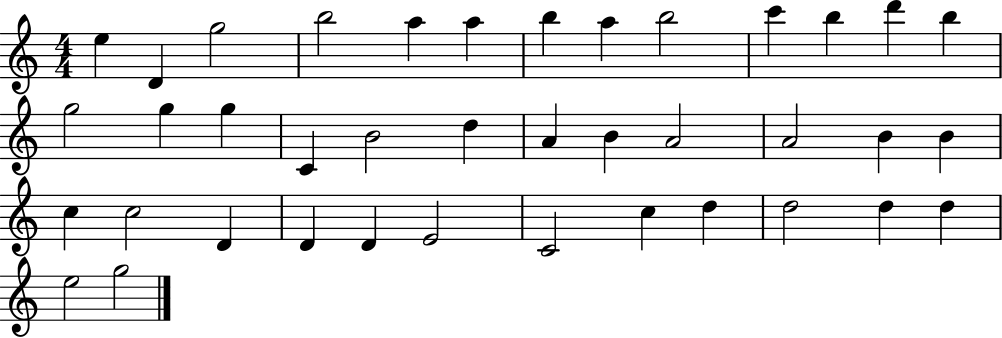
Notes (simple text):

E5/q D4/q G5/h B5/h A5/q A5/q B5/q A5/q B5/h C6/q B5/q D6/q B5/q G5/h G5/q G5/q C4/q B4/h D5/q A4/q B4/q A4/h A4/h B4/q B4/q C5/q C5/h D4/q D4/q D4/q E4/h C4/h C5/q D5/q D5/h D5/q D5/q E5/h G5/h